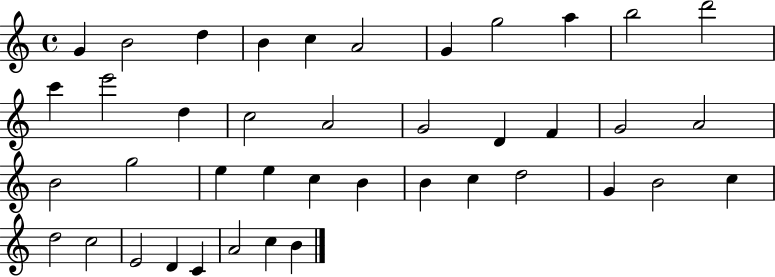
{
  \clef treble
  \time 4/4
  \defaultTimeSignature
  \key c \major
  g'4 b'2 d''4 | b'4 c''4 a'2 | g'4 g''2 a''4 | b''2 d'''2 | \break c'''4 e'''2 d''4 | c''2 a'2 | g'2 d'4 f'4 | g'2 a'2 | \break b'2 g''2 | e''4 e''4 c''4 b'4 | b'4 c''4 d''2 | g'4 b'2 c''4 | \break d''2 c''2 | e'2 d'4 c'4 | a'2 c''4 b'4 | \bar "|."
}